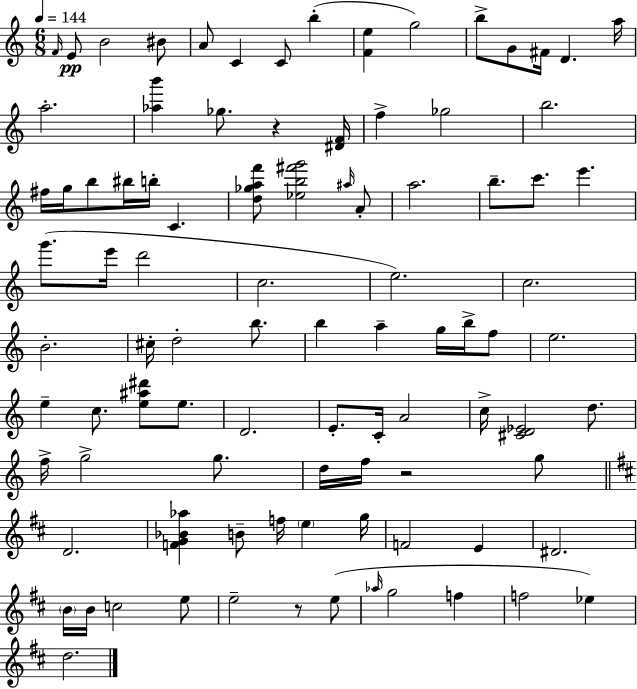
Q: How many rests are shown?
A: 3